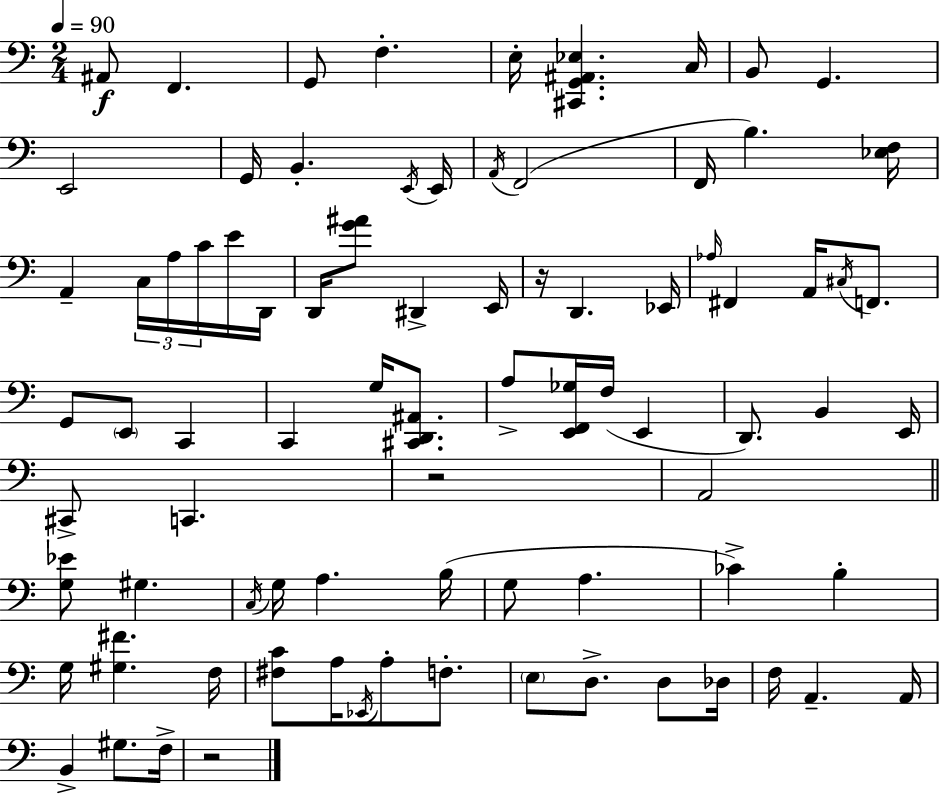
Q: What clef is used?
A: bass